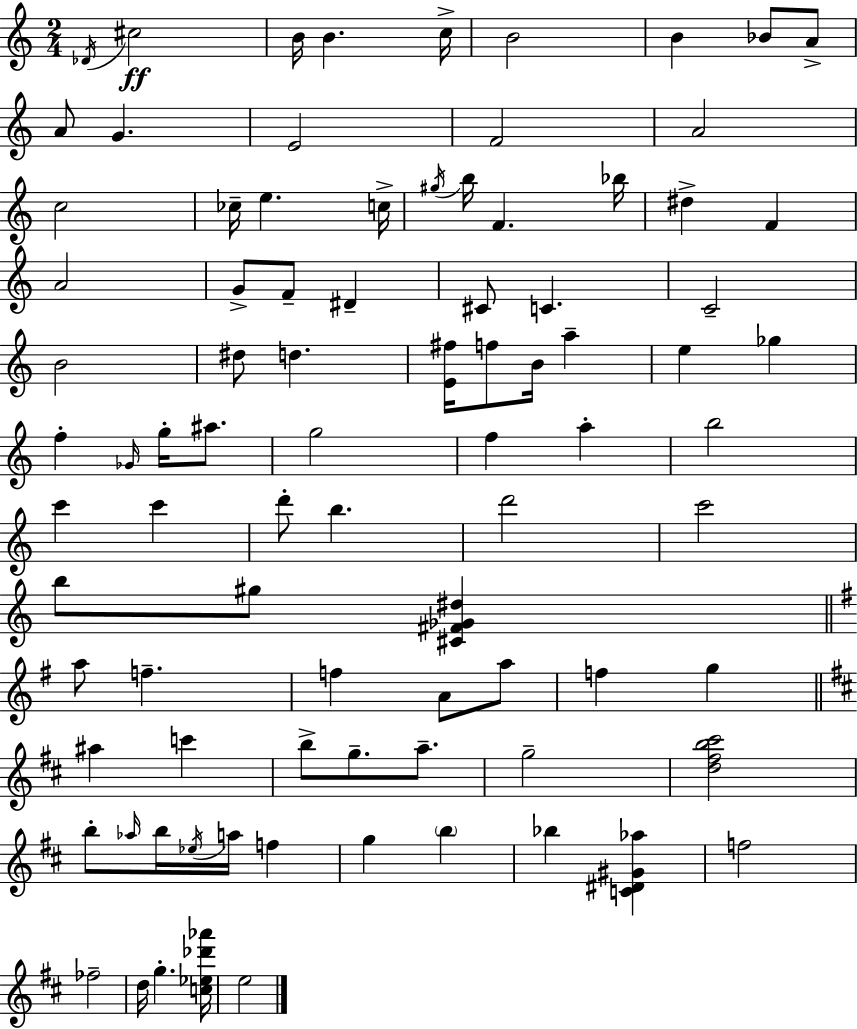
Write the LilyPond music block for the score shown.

{
  \clef treble
  \numericTimeSignature
  \time 2/4
  \key a \minor
  \acciaccatura { des'16 }\ff cis''2 | b'16 b'4. c''16-> | b'2 | b'4 bes'8 a'8-> | \break a'8 g'4. | e'2 | f'2 | a'2 | \break c''2 | ces''16-- e''4. c''16-> | \acciaccatura { gis''16 } b''16 f'4. bes''16 | dis''4-> f'4 | \break a'2 | g'8-> f'8-- dis'4-- | cis'8 c'4. | c'2-- | \break b'2 | dis''8 d''4. | <e' fis''>16 f''8 b'16 a''4-- | e''4 ges''4 | \break f''4-. \grace { ges'16 } g''16-. ais''8. | g''2 | f''4 a''4-. | b''2 | \break c'''4 c'''4 | d'''8-. b''4. | d'''2 | c'''2 | \break b''8 gis''8 <cis' fis' ges' dis''>4 | \bar "||" \break \key e \minor a''8 f''4.-- | f''4 a'8 a''8 | f''4 g''4 | \bar "||" \break \key b \minor ais''4 c'''4 | b''8-> g''8.-- a''8.-- | g''2-- | <d'' fis'' b'' cis'''>2 | \break b''8-. \grace { aes''16 } b''16 \acciaccatura { ees''16 } a''16 f''4 | g''4 \parenthesize b''4 | bes''4 <c' dis' gis' aes''>4 | f''2 | \break fes''2-- | d''16 g''4.-. <c'' ees'' des''' aes'''>16 | e''2 | \bar "|."
}